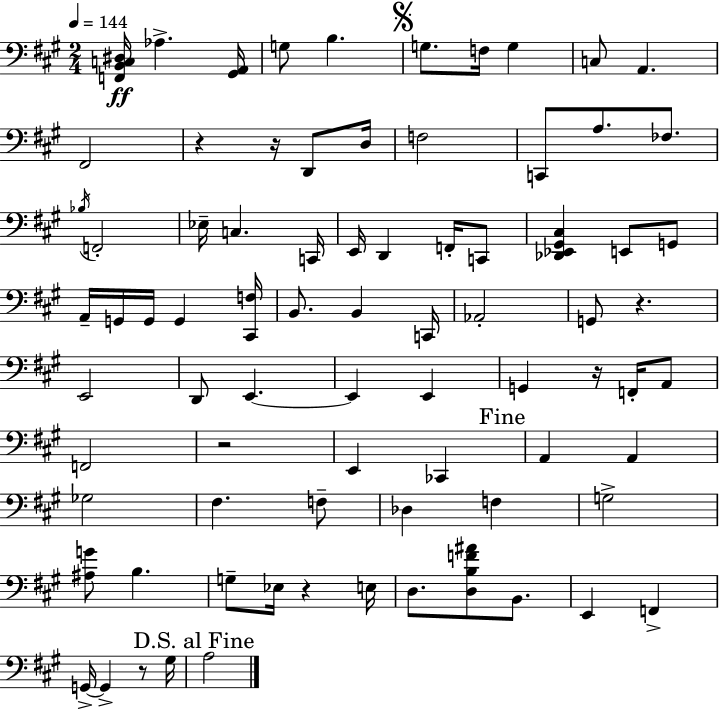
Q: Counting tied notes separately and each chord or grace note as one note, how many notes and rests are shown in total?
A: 79